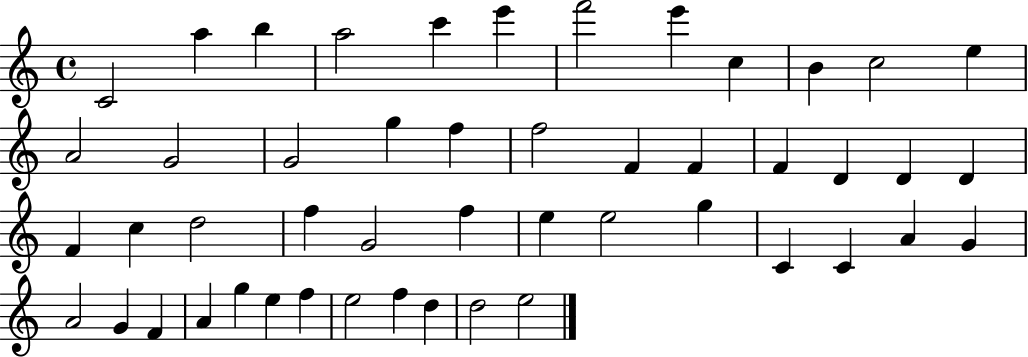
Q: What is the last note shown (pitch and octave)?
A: E5